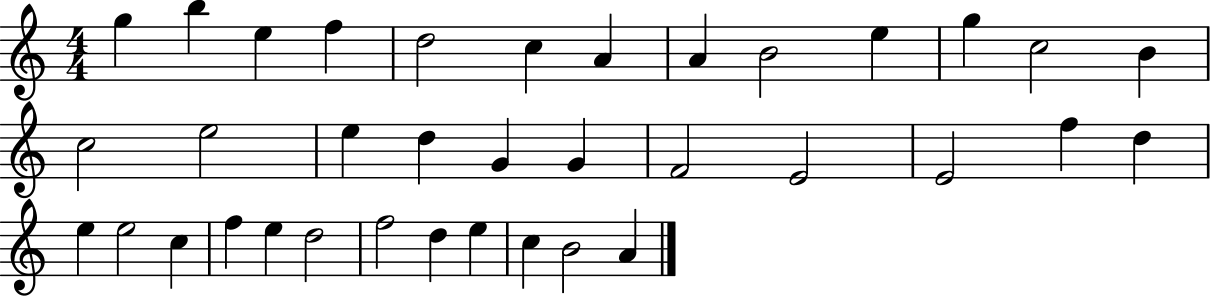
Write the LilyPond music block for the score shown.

{
  \clef treble
  \numericTimeSignature
  \time 4/4
  \key c \major
  g''4 b''4 e''4 f''4 | d''2 c''4 a'4 | a'4 b'2 e''4 | g''4 c''2 b'4 | \break c''2 e''2 | e''4 d''4 g'4 g'4 | f'2 e'2 | e'2 f''4 d''4 | \break e''4 e''2 c''4 | f''4 e''4 d''2 | f''2 d''4 e''4 | c''4 b'2 a'4 | \break \bar "|."
}